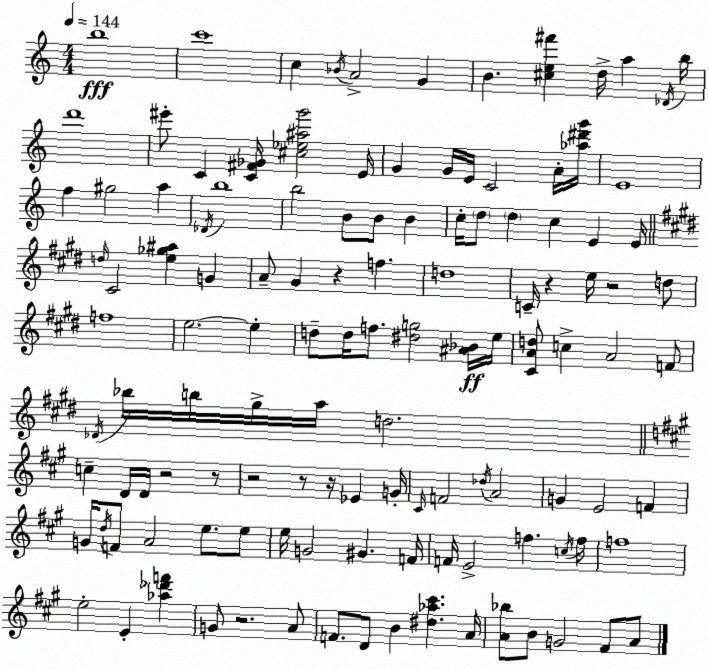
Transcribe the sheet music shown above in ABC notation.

X:1
T:
M:4/4
L:1/8
Q:1/4=144
K:C
!fff!b8 | c'8 | c2 {/_B/2} !accent!A4 G2 | B3 [^ce^f']2 !accent!d/2 a2 {/_D/2} b/2 |
d'8 | .^e' C2 [C^F_G]/2 [^c_e^a=g']4 =E/2 | G2 G/2 E/2 C4 .A/2 [_a^d'g']/2 | E8 |
f2 ^g4 a2 | {/_D/2} b8 | b4 B B B2 | .c/2 d d2 c2 E2 E/2 ||
K:E
{=d/2} C4 [e_g^a]2 =G2 | !tenuto!A G2 z2 =f3 | =d8 | !tenuto!=C/2 z2 e/2 z4 =d |
=f8 | e6- .e2 | !tenuto!=d =d/2 =f3/2 [^d=g]4 !ff![^A_B]/2 e/2 | [CA=d] !accent!=c2 A4 =F |
{/_D/2} _b/2 =b/2 !accent!g/2 a/2 =d6 ||
K:A
!tenuto!=c2 D/2 D/2 z4 z | z4 z z/2 _E2 .=G/2 | {C/2} =F4 {/_d/2} A4 | =G2 E4 =F2 |
=G/2 {/d/2} =F A4 e3/2 e | e/2 =G4 ^G3 =F/2 | =F/2 !accent!E4 =f3 {/=c/2} =f/2 | =f8 |
.e4 .E2 [_a_d'=f']2 | =G z6 A | =F3/2 D B2 [^d_ac']3 =A/2 | [A_b] =B =G4 F A |]